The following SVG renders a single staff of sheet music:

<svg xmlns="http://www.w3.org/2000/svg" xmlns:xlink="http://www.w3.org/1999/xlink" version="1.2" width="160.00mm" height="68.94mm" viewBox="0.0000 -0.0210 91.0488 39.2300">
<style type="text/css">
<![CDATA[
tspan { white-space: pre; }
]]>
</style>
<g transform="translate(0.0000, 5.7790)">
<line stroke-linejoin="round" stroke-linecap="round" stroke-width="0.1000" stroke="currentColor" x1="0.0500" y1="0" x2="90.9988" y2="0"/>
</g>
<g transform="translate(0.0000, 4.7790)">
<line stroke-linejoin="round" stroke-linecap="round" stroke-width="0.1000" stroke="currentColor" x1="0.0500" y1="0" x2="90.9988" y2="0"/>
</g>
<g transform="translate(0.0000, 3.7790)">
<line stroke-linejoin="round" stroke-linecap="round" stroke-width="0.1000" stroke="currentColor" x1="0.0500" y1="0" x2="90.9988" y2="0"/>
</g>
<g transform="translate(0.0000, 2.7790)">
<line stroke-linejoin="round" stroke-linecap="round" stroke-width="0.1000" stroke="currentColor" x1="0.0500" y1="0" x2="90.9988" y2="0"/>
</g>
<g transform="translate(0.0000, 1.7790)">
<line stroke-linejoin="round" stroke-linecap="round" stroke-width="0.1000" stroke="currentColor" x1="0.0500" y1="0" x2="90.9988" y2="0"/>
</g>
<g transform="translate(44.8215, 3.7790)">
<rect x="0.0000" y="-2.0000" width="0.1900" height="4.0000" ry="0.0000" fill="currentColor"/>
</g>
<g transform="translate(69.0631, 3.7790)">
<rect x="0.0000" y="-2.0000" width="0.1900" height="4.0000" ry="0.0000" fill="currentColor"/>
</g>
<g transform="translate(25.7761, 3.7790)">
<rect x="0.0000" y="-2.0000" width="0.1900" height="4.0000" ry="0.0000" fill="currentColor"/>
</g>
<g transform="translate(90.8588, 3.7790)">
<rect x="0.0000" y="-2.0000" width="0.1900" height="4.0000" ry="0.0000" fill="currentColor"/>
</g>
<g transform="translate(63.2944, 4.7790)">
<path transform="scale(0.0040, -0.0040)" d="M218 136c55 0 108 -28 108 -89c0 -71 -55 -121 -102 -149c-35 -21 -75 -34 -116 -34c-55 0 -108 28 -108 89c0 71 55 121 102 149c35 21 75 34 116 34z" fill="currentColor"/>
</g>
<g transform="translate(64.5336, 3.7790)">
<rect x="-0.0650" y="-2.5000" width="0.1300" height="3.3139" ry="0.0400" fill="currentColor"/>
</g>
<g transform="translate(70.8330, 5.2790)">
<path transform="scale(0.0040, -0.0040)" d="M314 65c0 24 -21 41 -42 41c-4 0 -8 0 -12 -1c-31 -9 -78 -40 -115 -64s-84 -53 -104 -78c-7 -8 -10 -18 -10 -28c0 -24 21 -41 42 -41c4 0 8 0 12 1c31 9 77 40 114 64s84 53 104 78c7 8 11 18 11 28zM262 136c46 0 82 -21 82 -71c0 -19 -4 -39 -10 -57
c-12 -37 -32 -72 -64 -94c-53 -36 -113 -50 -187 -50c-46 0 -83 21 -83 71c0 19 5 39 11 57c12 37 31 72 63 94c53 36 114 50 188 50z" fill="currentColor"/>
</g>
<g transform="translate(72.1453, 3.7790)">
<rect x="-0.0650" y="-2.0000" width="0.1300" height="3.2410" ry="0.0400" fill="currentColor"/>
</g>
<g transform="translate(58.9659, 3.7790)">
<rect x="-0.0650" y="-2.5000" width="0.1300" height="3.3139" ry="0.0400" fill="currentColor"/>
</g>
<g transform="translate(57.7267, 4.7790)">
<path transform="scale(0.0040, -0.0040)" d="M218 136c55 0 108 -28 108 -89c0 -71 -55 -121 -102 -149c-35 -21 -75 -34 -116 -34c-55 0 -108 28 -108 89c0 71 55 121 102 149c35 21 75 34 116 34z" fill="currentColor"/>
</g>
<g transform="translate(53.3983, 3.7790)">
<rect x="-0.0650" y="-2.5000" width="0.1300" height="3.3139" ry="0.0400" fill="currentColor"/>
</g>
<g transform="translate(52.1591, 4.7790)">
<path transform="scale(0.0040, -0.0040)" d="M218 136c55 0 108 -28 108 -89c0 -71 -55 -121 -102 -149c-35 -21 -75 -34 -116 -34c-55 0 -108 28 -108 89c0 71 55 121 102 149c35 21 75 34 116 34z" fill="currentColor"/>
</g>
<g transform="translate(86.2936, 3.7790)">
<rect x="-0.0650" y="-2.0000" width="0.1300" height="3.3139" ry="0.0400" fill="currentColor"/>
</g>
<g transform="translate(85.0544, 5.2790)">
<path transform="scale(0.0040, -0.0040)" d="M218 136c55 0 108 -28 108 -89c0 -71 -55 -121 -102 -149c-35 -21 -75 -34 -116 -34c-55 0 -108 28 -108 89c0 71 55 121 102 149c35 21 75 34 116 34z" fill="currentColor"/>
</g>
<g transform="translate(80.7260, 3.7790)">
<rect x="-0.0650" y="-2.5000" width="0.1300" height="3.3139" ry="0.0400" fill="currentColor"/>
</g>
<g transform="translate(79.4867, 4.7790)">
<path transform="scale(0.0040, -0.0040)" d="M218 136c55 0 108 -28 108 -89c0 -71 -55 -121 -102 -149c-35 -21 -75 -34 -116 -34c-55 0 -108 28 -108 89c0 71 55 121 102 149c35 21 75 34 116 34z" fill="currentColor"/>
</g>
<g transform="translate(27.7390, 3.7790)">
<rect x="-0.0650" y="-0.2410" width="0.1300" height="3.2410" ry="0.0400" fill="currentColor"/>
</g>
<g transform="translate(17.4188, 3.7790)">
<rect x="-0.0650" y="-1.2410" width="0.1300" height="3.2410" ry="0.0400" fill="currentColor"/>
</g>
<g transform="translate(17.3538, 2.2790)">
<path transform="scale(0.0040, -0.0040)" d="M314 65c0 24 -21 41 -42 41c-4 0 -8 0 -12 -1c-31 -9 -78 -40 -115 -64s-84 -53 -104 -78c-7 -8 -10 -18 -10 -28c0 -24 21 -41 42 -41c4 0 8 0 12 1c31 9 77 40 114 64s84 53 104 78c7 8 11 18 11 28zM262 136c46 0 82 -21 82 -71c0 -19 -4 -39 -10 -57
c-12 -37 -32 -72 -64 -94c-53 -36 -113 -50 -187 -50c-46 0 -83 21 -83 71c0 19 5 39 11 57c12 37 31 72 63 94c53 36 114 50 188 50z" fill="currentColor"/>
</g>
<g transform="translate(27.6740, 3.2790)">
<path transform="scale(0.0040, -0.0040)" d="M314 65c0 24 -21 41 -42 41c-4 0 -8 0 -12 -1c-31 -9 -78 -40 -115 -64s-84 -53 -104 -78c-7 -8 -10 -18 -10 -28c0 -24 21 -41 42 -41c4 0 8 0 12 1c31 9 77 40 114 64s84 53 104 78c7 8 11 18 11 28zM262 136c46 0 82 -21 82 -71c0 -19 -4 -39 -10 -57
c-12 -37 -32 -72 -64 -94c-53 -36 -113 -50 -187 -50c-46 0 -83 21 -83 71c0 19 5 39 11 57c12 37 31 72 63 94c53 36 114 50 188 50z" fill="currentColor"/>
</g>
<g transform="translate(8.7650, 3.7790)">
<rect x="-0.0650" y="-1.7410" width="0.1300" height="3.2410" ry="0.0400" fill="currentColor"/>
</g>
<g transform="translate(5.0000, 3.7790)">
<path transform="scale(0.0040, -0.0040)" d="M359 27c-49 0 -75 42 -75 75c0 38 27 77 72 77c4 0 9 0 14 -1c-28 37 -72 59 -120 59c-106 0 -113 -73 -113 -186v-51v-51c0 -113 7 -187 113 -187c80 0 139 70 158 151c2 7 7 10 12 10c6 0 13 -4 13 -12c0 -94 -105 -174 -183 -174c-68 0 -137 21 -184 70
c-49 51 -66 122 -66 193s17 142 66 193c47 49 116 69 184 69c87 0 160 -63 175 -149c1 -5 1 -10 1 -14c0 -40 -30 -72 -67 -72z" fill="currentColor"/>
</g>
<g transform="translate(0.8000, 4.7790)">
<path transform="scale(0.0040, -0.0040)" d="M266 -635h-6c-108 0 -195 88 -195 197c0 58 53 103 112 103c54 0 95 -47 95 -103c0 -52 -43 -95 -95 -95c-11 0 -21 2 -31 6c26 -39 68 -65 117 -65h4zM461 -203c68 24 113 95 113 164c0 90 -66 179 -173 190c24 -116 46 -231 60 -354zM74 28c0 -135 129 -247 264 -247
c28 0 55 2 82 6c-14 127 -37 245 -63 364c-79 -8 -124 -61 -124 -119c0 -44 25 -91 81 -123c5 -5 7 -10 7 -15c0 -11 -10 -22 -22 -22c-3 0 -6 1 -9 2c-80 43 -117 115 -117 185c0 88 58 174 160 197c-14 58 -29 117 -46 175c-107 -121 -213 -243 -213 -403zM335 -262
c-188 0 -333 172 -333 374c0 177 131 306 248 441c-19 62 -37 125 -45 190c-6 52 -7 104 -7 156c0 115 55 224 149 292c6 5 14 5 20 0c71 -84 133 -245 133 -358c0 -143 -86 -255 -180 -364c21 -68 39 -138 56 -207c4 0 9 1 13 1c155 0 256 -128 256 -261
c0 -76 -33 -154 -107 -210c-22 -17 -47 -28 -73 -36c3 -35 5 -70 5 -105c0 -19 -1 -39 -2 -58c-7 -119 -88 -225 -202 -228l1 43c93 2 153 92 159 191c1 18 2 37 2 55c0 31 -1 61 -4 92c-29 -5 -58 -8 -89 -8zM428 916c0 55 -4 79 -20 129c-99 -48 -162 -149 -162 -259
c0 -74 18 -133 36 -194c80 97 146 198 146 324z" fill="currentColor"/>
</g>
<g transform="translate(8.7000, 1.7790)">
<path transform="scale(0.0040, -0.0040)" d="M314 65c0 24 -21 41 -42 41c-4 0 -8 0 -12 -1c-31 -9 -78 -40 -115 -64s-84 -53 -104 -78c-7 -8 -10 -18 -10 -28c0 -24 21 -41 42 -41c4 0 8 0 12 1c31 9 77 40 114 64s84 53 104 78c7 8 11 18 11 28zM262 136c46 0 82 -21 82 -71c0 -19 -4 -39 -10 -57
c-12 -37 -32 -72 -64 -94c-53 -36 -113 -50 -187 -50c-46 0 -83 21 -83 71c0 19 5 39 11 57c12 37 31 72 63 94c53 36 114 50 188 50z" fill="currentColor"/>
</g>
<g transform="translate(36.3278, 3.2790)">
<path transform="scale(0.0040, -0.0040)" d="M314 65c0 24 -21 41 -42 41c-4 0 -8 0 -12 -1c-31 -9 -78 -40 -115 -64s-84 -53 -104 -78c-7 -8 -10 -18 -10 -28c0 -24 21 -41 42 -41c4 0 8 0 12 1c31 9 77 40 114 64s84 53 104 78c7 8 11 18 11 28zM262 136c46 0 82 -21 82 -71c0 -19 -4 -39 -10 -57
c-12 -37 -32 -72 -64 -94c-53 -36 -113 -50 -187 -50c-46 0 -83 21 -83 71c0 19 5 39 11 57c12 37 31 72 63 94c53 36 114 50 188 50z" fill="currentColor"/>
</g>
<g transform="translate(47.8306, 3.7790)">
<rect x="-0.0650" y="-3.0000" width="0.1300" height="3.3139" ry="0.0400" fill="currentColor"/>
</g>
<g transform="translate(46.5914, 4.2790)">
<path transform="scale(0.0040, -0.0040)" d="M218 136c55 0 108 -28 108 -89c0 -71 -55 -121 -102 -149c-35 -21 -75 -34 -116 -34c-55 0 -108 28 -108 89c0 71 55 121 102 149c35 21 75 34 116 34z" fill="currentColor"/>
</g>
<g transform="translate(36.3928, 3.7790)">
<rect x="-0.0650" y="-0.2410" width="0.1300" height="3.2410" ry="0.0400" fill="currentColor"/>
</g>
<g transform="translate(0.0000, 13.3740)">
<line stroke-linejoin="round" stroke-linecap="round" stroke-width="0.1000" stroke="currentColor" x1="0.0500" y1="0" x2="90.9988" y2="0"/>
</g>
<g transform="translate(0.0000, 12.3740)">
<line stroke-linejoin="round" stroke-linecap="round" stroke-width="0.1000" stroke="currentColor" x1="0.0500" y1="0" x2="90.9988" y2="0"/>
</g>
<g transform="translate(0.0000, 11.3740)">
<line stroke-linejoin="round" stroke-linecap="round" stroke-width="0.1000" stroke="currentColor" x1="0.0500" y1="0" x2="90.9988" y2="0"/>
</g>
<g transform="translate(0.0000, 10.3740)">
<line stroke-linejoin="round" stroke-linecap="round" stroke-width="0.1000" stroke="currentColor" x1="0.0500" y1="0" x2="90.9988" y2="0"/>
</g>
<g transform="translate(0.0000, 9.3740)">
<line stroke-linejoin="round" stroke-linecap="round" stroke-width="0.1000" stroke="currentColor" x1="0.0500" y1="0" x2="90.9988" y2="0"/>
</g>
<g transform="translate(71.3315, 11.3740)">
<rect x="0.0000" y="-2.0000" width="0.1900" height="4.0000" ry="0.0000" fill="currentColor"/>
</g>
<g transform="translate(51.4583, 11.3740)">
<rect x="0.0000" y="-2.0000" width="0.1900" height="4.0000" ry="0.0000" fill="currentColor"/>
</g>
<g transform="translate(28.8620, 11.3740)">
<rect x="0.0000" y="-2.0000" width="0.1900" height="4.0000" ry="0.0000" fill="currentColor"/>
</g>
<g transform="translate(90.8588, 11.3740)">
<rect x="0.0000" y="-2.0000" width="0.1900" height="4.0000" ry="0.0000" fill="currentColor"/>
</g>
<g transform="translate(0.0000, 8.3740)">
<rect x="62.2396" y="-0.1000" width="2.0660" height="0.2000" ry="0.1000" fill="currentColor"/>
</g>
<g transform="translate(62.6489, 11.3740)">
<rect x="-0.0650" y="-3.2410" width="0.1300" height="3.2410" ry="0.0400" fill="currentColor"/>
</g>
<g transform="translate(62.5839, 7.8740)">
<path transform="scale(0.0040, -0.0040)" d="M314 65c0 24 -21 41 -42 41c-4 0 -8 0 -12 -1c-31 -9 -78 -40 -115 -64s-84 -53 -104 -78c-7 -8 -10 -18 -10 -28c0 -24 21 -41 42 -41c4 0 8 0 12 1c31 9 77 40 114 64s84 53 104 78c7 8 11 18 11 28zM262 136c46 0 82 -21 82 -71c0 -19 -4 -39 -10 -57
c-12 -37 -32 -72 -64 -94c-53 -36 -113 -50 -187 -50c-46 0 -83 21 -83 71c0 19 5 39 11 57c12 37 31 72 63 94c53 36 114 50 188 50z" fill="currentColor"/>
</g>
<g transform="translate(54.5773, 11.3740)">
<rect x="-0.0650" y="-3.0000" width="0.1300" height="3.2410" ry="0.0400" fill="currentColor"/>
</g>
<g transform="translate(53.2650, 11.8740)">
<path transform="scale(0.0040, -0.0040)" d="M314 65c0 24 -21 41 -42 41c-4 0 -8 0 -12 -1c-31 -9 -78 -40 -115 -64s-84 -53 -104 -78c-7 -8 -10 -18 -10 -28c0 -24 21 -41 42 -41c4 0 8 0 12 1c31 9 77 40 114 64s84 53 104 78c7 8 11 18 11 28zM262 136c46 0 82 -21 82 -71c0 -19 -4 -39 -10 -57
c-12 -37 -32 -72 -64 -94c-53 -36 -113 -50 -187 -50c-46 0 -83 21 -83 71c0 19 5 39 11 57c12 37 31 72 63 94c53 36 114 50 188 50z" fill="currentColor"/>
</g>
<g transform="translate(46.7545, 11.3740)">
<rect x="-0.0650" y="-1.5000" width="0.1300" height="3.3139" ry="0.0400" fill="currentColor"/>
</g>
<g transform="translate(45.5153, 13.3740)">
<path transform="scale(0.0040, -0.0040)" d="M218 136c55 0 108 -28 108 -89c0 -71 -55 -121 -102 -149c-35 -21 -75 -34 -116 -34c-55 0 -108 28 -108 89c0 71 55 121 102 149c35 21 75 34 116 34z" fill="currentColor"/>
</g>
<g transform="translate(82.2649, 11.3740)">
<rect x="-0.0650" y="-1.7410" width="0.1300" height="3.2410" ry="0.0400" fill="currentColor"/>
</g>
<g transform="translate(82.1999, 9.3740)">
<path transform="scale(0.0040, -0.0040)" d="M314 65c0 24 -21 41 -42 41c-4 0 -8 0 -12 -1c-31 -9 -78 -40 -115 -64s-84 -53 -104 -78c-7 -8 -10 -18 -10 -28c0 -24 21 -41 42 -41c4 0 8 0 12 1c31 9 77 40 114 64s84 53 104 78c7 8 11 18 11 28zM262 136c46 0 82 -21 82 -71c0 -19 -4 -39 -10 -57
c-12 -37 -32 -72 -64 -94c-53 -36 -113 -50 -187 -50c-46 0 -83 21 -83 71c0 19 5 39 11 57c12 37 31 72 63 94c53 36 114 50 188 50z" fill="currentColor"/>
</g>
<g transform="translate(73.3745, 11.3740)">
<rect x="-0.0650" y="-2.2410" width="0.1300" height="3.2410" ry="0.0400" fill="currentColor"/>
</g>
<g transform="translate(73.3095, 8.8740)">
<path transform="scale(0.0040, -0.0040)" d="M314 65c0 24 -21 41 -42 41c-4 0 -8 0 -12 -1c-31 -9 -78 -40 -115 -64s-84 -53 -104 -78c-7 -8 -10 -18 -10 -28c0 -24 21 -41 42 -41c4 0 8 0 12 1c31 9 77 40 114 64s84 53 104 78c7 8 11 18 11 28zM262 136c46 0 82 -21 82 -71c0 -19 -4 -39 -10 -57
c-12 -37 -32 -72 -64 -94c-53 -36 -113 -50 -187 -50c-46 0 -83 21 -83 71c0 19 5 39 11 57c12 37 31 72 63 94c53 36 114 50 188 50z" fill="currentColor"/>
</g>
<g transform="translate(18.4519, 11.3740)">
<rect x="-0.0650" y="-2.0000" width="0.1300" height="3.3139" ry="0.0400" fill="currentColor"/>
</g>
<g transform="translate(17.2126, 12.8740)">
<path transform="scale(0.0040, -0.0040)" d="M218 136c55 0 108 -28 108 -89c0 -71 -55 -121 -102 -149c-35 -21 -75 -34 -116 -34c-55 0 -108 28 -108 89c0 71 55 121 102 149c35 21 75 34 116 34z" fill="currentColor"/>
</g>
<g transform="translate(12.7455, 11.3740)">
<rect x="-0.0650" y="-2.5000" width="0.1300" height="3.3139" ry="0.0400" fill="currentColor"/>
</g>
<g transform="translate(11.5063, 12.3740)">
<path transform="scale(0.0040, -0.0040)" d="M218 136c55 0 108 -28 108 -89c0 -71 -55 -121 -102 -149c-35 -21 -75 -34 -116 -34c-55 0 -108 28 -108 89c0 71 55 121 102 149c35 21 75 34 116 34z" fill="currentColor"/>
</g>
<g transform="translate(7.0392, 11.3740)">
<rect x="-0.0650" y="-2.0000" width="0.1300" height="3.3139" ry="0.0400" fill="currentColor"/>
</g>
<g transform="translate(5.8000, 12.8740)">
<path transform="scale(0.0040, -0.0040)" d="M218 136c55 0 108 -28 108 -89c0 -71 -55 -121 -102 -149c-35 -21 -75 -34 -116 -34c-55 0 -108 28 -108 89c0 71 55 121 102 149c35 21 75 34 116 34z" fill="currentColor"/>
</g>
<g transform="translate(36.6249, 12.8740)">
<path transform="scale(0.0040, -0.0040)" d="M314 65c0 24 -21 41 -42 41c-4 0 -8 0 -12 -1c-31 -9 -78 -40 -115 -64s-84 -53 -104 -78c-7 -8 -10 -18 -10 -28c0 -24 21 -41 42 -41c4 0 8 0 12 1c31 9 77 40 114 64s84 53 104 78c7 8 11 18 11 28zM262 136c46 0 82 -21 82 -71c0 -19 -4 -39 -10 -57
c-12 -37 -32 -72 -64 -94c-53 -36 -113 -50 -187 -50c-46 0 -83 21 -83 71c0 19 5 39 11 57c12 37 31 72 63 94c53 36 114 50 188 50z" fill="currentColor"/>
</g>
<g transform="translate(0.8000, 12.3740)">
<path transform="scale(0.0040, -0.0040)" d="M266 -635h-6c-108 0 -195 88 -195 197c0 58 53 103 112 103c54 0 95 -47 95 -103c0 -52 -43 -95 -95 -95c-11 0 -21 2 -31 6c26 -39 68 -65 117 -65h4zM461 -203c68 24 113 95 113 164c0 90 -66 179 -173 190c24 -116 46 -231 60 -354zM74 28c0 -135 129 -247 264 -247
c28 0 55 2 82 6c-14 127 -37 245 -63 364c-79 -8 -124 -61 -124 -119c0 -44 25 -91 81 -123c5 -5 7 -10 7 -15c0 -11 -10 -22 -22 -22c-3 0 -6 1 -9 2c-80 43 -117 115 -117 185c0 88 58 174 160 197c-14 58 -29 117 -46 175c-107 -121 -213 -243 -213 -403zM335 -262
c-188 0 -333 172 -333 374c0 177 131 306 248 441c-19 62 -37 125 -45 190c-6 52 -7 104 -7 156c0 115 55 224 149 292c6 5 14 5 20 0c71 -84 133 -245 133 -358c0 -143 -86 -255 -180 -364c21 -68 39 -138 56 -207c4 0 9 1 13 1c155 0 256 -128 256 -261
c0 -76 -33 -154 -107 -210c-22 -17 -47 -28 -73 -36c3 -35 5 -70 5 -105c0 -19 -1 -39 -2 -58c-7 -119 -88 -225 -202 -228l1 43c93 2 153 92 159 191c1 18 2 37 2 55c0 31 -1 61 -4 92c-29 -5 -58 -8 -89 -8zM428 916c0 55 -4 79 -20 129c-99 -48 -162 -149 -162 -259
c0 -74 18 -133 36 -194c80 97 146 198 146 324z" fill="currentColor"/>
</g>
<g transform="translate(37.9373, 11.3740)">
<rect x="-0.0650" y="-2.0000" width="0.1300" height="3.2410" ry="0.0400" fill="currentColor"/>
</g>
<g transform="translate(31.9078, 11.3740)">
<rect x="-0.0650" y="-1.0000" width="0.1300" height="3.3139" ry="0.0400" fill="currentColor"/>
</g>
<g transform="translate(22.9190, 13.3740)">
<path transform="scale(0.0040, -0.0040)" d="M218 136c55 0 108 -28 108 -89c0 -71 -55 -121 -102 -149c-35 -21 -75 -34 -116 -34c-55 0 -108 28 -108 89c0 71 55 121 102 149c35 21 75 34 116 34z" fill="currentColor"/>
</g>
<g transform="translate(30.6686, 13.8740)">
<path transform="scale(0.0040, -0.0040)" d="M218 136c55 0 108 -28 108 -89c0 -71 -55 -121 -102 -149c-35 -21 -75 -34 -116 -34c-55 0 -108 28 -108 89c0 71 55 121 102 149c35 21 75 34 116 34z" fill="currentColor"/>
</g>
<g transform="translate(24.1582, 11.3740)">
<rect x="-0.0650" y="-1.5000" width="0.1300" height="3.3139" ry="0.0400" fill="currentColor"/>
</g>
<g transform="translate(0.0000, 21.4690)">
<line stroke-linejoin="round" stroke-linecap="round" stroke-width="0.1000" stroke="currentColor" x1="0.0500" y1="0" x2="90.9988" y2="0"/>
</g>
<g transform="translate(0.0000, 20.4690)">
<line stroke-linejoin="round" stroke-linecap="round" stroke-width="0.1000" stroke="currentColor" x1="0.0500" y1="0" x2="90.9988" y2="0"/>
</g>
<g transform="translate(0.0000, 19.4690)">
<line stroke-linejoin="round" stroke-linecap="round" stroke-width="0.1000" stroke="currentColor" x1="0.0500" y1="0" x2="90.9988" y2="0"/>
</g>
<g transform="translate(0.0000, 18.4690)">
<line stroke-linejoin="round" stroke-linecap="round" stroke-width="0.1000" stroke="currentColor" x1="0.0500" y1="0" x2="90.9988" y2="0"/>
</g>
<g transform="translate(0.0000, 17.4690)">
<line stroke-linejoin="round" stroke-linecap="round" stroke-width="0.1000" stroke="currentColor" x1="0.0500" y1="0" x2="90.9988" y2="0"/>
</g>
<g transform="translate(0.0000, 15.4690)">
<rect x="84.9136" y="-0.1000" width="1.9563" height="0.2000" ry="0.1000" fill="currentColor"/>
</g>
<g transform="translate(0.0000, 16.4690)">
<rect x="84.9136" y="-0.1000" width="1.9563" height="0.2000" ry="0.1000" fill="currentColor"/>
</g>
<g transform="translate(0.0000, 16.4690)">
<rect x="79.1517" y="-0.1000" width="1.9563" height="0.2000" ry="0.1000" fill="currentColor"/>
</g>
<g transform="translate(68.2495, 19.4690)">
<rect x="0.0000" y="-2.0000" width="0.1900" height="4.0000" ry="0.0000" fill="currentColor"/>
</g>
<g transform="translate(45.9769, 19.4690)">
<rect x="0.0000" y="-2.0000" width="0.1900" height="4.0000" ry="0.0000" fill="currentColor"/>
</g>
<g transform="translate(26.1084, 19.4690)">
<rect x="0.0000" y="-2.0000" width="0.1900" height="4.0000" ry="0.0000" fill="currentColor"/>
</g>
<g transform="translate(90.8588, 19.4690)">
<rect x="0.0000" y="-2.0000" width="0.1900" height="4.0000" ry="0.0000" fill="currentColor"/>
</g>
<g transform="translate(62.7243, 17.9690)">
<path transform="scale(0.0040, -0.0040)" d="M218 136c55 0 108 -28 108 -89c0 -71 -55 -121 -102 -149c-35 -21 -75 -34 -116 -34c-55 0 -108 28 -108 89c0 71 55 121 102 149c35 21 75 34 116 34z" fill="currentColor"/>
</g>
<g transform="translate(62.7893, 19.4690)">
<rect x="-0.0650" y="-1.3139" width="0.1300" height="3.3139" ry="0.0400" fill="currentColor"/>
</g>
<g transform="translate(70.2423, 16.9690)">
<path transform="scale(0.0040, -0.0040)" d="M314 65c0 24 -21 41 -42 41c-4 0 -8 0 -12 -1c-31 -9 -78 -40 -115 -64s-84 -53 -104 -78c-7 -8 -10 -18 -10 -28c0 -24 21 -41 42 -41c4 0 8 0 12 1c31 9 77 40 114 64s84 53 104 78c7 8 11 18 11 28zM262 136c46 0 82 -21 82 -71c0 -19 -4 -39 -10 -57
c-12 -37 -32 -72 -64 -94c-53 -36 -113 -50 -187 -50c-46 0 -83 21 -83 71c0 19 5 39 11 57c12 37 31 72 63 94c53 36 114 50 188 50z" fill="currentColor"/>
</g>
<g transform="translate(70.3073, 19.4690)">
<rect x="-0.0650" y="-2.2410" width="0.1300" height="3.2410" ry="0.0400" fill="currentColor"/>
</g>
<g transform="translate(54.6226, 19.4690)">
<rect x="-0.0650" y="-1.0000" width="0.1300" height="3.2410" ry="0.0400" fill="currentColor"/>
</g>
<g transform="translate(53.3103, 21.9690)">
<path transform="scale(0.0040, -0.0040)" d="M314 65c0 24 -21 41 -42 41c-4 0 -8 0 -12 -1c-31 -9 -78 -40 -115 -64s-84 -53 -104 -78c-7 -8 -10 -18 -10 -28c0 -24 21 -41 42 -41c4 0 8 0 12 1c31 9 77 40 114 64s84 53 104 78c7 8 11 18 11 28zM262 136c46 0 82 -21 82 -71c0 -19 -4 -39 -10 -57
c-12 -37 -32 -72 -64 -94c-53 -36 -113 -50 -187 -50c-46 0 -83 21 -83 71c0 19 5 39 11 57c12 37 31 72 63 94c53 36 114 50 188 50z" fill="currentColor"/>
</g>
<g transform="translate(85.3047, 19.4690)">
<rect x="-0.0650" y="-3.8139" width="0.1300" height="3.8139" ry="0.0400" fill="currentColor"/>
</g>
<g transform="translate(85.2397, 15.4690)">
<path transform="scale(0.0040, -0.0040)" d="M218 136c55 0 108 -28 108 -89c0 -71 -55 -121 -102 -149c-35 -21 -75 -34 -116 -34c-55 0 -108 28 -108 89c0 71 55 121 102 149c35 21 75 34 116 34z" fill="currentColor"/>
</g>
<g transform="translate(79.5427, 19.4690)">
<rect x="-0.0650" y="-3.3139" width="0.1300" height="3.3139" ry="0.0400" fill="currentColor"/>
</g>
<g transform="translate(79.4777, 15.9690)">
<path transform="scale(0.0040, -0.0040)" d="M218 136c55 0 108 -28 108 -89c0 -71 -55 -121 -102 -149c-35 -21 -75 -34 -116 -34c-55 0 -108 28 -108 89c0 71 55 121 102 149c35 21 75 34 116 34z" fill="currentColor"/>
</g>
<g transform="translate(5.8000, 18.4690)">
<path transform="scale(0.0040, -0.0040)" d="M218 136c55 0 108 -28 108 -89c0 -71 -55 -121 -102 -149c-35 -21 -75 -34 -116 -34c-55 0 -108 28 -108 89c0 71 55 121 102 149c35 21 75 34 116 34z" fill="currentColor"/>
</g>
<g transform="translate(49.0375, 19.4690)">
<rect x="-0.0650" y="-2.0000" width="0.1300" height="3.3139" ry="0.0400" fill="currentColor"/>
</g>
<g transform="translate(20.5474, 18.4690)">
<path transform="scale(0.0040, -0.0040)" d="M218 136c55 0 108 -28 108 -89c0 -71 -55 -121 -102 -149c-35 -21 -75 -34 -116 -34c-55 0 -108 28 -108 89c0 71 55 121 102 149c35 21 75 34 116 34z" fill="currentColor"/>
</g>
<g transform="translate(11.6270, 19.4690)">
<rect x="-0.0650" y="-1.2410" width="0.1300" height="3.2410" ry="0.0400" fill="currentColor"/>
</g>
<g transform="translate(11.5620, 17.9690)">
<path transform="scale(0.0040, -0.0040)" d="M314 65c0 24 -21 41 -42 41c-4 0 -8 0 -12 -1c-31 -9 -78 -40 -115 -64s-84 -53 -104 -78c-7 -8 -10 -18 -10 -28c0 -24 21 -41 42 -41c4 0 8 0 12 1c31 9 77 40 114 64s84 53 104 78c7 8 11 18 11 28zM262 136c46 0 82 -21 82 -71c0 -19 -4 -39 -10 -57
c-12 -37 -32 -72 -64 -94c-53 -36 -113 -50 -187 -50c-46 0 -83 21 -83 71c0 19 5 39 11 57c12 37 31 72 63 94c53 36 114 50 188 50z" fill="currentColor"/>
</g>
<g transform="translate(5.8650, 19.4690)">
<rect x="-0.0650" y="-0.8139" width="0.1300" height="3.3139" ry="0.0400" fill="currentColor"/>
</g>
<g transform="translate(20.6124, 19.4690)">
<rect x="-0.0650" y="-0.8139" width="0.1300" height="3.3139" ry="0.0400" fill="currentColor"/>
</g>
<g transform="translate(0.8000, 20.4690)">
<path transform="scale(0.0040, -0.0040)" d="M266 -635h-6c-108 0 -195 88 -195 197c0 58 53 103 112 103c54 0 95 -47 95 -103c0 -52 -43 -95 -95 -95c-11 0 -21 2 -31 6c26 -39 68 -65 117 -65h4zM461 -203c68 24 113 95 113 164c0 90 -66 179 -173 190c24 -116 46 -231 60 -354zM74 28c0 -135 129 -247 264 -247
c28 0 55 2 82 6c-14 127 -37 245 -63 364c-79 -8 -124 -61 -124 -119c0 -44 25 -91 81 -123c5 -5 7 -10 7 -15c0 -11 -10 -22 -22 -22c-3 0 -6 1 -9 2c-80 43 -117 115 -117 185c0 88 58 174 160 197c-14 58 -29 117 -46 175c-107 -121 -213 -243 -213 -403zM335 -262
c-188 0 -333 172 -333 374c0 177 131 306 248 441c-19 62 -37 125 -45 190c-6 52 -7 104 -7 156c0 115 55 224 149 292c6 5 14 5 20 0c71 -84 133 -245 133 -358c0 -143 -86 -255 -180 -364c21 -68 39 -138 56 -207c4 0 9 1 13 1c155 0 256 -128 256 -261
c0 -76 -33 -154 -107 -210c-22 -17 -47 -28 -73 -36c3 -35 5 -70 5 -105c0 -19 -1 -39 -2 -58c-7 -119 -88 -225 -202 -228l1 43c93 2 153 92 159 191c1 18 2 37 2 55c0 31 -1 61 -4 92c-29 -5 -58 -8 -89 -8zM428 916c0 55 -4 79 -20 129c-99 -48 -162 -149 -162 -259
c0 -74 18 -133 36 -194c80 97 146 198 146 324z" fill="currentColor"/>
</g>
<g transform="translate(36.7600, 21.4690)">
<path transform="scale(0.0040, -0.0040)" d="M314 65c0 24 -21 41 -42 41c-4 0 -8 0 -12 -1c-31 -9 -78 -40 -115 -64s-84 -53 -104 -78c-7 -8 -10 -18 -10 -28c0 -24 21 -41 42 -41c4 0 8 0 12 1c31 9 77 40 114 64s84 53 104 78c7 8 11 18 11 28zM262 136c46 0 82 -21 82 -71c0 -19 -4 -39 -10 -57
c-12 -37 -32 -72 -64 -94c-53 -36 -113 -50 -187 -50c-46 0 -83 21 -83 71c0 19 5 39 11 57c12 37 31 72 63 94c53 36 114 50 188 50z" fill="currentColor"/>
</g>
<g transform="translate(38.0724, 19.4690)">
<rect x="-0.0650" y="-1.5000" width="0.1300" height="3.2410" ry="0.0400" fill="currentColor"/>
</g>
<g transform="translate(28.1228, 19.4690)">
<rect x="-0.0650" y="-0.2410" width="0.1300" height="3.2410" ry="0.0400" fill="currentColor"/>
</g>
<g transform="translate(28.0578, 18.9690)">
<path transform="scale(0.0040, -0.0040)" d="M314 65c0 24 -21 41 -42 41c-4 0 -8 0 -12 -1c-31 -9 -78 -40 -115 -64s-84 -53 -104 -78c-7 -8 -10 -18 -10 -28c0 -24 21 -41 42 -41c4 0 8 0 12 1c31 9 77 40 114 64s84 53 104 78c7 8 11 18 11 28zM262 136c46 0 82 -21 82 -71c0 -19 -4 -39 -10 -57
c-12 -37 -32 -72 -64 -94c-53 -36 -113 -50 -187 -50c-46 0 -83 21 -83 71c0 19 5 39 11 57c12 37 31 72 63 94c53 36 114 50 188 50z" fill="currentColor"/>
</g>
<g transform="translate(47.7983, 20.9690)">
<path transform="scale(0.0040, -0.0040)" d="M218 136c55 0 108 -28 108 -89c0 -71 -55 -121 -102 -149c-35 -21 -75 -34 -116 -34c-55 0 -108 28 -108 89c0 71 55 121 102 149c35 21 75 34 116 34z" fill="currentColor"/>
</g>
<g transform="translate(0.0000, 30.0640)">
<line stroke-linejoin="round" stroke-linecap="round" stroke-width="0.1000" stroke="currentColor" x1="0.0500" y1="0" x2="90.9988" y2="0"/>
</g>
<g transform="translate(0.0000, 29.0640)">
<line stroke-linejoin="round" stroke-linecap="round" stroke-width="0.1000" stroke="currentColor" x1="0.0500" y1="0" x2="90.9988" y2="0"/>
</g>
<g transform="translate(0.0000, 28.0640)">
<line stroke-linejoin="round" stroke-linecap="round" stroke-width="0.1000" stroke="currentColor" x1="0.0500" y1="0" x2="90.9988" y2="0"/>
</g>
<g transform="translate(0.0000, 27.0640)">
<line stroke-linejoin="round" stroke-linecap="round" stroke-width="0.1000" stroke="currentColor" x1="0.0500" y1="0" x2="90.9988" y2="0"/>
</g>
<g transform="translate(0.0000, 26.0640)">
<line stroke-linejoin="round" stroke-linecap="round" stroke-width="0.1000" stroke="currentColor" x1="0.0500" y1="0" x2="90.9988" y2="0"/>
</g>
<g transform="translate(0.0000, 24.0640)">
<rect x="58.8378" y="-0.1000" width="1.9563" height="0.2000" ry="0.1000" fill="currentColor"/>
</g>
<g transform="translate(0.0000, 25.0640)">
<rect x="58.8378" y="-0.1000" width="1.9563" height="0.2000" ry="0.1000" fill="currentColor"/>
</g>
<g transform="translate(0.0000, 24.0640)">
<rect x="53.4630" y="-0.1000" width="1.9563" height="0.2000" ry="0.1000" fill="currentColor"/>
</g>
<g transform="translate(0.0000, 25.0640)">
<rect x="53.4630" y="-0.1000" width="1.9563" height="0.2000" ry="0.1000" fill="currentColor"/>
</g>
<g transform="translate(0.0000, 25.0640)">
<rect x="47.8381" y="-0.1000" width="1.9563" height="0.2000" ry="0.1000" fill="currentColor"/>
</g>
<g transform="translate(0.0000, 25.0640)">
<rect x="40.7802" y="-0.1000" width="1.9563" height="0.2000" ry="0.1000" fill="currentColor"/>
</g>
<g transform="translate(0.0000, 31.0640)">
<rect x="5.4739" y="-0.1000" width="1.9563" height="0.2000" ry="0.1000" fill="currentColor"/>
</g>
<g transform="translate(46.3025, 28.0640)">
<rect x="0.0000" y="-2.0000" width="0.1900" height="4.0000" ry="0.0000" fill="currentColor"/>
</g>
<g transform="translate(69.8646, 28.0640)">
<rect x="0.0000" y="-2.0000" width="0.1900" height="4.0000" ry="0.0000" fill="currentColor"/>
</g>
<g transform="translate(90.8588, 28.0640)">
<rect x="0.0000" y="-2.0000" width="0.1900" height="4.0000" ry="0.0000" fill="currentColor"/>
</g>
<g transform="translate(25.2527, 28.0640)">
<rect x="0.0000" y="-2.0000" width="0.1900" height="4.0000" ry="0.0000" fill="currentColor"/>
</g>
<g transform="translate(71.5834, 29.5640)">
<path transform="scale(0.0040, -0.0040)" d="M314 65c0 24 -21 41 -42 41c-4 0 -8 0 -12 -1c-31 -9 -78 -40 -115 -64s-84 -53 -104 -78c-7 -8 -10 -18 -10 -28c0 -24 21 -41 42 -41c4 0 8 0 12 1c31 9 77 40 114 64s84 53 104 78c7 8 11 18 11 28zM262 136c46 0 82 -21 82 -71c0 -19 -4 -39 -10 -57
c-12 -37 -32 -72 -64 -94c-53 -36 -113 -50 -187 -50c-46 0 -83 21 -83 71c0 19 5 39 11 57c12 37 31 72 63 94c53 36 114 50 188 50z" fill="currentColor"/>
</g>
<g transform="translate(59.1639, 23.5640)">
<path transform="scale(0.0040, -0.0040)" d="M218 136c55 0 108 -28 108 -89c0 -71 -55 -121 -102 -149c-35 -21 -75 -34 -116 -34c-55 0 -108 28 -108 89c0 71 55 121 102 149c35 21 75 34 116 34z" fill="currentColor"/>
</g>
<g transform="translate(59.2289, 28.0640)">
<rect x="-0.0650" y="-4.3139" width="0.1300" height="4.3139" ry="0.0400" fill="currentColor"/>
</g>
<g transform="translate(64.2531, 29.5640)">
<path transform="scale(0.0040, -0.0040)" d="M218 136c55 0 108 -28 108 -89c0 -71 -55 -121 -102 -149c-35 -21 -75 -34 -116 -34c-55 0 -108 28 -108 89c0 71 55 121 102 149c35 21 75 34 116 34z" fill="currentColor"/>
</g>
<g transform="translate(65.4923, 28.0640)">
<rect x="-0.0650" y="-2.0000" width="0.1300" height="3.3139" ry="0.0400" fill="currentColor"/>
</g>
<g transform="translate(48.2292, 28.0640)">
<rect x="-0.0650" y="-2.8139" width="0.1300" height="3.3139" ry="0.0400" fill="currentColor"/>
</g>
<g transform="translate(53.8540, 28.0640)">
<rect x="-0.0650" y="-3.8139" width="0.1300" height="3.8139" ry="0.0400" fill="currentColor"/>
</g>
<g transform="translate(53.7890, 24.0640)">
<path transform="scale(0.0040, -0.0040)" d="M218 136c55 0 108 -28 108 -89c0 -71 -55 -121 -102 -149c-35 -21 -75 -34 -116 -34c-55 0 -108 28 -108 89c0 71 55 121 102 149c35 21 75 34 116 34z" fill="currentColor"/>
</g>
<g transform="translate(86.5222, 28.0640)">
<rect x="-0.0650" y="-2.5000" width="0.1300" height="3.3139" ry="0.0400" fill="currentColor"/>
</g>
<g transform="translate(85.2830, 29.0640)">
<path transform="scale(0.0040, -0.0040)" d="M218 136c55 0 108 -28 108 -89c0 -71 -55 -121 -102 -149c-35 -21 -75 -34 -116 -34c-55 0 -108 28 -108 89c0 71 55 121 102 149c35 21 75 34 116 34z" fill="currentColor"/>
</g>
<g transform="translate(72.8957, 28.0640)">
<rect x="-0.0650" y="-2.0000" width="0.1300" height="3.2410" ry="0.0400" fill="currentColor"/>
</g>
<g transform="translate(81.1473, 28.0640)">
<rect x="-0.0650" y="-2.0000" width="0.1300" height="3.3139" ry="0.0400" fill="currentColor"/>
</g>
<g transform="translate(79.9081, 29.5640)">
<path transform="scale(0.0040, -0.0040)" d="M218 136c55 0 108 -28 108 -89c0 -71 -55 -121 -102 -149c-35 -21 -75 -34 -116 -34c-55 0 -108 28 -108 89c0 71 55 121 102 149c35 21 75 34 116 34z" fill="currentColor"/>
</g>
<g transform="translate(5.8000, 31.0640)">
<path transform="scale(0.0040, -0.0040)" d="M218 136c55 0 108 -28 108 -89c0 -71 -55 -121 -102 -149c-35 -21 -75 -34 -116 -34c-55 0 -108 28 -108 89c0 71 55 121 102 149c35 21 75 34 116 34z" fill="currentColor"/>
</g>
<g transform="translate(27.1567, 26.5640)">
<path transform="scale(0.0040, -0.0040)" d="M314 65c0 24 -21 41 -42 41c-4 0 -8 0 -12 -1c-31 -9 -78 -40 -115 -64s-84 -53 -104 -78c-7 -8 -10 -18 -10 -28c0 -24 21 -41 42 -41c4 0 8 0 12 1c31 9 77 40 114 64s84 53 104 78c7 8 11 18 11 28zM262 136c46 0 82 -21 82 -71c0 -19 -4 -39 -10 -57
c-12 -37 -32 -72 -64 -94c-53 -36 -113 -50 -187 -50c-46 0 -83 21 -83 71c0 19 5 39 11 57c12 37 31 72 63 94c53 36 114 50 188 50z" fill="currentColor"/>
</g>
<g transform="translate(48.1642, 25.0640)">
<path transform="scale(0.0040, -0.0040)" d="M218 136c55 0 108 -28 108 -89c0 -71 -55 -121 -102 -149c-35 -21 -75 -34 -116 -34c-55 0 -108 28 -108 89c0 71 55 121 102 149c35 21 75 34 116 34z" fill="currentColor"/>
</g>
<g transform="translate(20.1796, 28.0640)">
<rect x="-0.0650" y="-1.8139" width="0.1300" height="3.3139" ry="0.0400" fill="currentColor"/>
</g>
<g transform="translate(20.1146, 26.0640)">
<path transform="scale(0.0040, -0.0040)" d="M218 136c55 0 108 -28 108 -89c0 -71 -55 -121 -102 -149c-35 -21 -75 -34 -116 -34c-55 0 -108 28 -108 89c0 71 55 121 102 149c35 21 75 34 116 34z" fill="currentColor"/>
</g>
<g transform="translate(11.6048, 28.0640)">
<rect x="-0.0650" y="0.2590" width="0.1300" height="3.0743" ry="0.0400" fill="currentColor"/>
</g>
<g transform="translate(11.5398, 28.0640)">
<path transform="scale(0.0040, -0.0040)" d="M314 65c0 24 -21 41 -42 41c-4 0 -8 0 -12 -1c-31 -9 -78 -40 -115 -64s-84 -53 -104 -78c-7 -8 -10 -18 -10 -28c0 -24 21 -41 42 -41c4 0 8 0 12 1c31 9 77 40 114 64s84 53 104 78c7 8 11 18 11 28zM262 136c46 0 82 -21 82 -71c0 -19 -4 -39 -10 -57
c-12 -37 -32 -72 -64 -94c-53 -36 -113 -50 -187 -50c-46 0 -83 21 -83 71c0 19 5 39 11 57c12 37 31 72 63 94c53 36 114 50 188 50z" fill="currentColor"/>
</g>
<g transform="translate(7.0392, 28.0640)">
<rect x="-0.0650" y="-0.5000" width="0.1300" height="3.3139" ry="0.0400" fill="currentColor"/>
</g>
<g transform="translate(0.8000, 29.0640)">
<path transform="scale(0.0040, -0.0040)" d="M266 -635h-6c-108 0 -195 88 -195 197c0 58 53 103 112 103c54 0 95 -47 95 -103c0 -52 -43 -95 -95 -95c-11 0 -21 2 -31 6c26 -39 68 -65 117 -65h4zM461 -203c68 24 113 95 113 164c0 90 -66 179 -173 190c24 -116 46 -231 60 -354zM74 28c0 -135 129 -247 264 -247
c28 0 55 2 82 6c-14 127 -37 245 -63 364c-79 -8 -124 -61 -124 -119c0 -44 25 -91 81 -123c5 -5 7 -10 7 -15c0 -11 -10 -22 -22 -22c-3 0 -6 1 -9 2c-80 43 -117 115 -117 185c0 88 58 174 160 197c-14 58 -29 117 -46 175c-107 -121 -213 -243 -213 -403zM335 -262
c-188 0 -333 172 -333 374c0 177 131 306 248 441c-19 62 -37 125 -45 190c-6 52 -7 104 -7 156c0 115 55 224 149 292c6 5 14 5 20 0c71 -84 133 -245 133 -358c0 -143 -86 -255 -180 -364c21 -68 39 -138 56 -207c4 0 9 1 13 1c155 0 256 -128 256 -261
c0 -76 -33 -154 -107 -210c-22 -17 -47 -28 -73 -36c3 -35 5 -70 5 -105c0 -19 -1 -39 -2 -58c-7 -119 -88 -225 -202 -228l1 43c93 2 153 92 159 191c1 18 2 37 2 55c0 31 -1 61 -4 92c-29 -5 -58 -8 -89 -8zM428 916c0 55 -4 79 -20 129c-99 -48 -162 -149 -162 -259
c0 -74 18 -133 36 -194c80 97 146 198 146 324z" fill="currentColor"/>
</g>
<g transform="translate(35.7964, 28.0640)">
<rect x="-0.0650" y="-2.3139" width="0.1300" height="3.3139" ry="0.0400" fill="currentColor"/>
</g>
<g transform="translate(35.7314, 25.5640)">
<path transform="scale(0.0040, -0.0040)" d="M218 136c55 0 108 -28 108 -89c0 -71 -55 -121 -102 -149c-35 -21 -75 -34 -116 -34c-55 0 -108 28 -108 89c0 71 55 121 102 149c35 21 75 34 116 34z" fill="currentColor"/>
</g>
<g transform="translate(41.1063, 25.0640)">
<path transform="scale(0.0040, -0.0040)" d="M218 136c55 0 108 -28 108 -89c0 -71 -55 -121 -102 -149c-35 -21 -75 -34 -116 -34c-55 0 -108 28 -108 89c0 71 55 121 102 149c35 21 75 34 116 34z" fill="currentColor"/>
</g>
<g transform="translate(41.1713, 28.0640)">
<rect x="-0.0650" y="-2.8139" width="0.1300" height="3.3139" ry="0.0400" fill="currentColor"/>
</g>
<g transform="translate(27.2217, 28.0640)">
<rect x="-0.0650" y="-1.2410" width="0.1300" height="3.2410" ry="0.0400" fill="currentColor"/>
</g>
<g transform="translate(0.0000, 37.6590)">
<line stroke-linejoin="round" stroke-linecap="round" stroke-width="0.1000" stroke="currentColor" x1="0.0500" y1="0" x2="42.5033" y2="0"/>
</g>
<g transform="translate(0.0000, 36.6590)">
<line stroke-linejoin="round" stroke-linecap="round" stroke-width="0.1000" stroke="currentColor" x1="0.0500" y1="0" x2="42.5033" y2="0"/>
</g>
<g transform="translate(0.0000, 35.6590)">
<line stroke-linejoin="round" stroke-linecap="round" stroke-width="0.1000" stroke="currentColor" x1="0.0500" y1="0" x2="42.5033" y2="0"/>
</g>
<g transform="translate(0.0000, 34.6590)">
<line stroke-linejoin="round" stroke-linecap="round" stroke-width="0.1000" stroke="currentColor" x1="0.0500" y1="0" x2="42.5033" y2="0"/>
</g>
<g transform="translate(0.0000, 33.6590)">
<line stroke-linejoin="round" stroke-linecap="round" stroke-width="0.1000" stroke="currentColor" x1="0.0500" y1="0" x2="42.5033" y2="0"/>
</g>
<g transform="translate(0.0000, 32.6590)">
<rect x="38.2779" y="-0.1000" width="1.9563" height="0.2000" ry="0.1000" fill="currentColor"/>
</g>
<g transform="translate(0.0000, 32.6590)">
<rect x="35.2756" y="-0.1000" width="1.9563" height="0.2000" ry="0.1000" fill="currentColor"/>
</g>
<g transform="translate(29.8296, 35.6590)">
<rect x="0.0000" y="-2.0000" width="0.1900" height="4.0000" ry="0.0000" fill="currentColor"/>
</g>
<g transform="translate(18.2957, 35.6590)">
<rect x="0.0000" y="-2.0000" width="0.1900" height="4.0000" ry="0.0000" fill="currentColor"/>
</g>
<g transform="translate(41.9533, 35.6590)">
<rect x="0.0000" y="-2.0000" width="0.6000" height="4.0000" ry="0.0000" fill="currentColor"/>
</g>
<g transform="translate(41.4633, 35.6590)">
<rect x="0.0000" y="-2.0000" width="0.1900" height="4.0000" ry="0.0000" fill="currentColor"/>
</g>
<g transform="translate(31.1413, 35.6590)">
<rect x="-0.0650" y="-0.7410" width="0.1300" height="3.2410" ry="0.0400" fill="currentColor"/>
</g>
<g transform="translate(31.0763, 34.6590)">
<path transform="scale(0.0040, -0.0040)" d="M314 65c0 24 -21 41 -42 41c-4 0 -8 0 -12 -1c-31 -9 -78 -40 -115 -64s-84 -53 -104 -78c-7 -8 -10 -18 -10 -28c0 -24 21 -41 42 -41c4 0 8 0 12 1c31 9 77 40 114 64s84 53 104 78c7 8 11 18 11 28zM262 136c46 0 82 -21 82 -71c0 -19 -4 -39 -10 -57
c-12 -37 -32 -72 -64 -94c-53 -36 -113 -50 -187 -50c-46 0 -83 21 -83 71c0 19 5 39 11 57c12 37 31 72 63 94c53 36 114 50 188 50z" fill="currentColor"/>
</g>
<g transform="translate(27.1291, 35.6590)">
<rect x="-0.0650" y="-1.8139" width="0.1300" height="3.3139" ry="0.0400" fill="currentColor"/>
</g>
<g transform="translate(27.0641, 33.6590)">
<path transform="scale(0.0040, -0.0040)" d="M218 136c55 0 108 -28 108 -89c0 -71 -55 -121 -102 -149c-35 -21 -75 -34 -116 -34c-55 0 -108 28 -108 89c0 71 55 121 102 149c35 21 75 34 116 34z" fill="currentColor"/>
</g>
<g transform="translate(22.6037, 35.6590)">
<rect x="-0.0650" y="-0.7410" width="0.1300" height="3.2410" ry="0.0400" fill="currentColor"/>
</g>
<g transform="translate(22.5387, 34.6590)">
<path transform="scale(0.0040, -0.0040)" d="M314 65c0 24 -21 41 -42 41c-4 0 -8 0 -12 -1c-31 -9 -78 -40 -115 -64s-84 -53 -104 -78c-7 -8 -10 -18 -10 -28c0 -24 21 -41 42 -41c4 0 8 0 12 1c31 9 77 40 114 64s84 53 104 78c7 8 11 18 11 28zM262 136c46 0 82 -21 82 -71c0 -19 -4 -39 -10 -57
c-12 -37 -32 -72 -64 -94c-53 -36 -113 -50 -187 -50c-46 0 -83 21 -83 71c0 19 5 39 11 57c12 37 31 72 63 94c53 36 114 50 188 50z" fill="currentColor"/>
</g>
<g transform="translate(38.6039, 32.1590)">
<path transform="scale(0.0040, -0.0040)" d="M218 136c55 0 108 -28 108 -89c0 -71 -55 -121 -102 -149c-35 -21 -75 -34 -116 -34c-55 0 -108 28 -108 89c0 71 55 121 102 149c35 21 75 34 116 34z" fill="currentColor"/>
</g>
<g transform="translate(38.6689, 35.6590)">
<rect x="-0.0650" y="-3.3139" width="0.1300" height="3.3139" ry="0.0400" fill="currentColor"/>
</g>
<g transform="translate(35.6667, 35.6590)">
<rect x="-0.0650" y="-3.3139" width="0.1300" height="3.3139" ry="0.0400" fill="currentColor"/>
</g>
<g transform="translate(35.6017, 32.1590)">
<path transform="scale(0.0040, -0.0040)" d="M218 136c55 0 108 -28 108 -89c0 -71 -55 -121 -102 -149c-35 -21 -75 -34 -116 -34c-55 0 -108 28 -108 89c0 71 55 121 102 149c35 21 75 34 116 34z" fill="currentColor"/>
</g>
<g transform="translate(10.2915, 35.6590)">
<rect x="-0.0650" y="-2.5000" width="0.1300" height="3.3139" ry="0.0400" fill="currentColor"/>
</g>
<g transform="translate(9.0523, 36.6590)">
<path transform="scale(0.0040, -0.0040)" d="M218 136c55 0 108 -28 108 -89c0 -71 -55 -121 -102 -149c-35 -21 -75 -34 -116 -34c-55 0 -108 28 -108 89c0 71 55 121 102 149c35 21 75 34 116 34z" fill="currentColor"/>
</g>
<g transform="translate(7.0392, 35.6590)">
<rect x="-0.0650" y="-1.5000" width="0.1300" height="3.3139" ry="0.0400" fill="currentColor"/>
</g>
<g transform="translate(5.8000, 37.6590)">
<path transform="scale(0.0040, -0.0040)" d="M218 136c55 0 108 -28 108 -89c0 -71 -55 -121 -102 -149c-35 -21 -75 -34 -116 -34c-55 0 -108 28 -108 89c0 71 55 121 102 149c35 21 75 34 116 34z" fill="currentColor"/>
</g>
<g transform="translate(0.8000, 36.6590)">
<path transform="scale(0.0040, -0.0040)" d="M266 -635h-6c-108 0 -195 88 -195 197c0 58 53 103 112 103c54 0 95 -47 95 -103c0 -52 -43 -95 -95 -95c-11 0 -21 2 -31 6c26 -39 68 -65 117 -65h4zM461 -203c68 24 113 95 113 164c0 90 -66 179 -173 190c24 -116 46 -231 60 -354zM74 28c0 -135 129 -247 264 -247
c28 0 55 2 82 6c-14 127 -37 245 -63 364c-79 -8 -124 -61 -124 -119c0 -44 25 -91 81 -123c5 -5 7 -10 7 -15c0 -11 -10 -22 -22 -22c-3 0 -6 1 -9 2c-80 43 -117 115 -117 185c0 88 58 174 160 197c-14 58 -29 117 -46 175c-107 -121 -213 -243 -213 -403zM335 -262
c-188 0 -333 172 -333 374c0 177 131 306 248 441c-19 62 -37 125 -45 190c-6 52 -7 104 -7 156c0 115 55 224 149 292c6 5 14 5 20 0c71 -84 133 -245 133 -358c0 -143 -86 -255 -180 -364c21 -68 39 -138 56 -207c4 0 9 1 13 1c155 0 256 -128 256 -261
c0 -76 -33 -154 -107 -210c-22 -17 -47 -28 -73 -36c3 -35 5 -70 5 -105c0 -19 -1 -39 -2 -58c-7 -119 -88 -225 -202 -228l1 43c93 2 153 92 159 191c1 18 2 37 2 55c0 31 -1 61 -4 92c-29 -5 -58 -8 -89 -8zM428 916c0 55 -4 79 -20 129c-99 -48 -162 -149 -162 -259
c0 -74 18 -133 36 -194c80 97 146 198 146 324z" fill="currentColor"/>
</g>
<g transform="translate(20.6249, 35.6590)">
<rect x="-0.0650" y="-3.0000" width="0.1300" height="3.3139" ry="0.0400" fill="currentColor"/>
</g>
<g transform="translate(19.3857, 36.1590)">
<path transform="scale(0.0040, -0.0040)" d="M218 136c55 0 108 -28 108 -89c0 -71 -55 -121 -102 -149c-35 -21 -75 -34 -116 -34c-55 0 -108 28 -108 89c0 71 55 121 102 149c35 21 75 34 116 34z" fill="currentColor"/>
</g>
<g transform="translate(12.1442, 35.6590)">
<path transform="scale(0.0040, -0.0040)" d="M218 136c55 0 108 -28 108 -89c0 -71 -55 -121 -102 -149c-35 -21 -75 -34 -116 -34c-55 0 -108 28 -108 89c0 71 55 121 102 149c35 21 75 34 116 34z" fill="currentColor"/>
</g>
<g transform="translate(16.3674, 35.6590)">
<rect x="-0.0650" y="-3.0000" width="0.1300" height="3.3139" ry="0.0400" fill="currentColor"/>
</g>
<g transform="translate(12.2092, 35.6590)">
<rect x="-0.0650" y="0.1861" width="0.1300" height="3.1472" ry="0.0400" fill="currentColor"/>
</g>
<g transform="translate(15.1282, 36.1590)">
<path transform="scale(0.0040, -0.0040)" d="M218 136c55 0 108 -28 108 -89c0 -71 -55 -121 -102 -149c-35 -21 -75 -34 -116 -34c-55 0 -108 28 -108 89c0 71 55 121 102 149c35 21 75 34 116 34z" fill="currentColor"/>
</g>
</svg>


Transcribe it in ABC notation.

X:1
T:
M:C
L:1/8
K:C
f4 e4 | c4 c4 | A2 G2 G2 G2 | F4 G2 F2 |
F2 G2 F2 E2 | D2 F4 E2 | A4 b4 | g4 f4 |
d2 e4 d2 | c4 E4 | F2 D4 e2 | g4 b2 c'2 |
C2 B4 f2 | e4 g2 a2 | a2 c'2 d'2 F2 | F4 F2 G2 |
E2 G2 B2 A2 | A2 d4 f2 | d4 b2 b2 |]